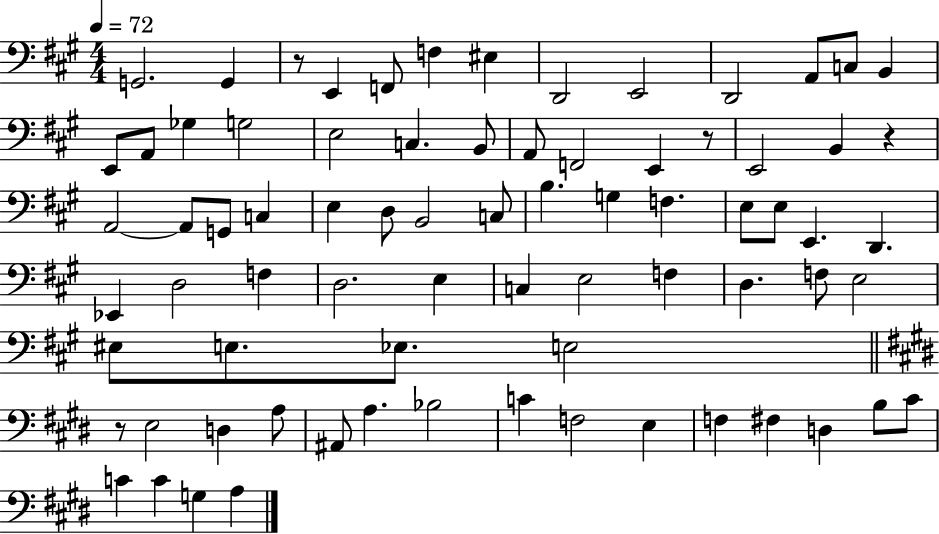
{
  \clef bass
  \numericTimeSignature
  \time 4/4
  \key a \major
  \tempo 4 = 72
  g,2. g,4 | r8 e,4 f,8 f4 eis4 | d,2 e,2 | d,2 a,8 c8 b,4 | \break e,8 a,8 ges4 g2 | e2 c4. b,8 | a,8 f,2 e,4 r8 | e,2 b,4 r4 | \break a,2~ a,8 g,8 c4 | e4 d8 b,2 c8 | b4. g4 f4. | e8 e8 e,4. d,4. | \break ees,4 d2 f4 | d2. e4 | c4 e2 f4 | d4. f8 e2 | \break eis8 e8. ees8. e2 | \bar "||" \break \key e \major r8 e2 d4 a8 | ais,8 a4. bes2 | c'4 f2 e4 | f4 fis4 d4 b8 cis'8 | \break c'4 c'4 g4 a4 | \bar "|."
}